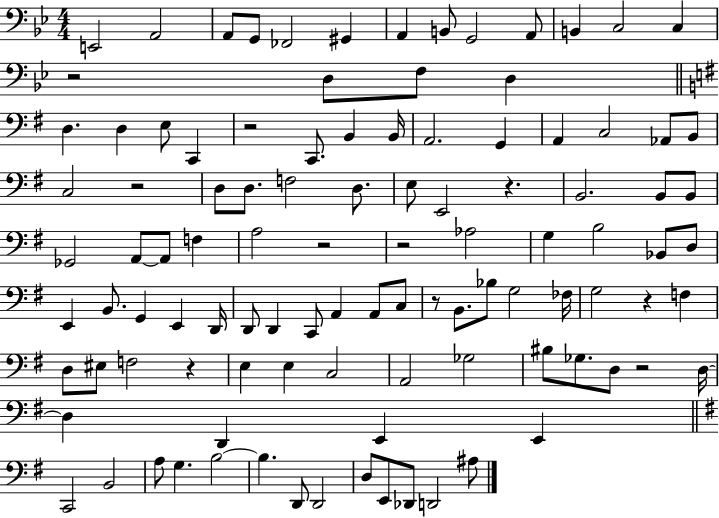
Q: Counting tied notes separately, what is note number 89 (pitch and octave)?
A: D2